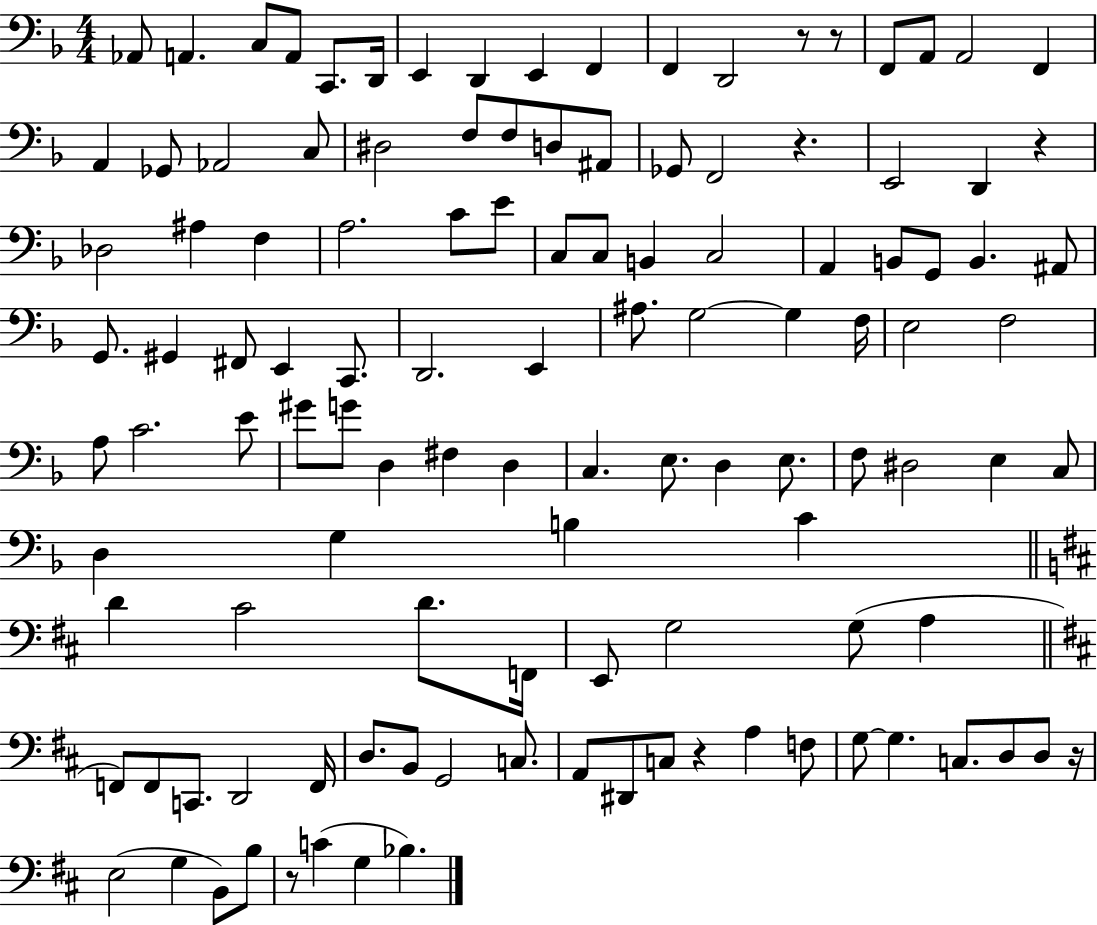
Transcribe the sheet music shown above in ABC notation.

X:1
T:
M:4/4
L:1/8
K:F clef=bass
_A,, =A,,3 C, =A,, C,,3/2 D,,/2 | E,,2 D,,2 E,,2 F,,2 | F,,2 D,,4 z z | F,, A,, A,,4 F,,2 |
A,,2 _G,, _A,,4 C, | ^D,4 F, F, =D, ^A,, | _G,, F,,4 z3 | E,,4 D,,2 z2 |
_D,4 ^A,2 F,2 | A,6 C E | C, C, =B,,2 C,4 | A,,2 =B,, G,, =B,,3 ^A,, |
G,,3/2 ^G,,2 ^F,, E,,2 C,,3/2 | D,,6 E,,2 | ^A,3/2 G,4- G,2 F,/2 | E,4 F,4 |
A, C6 E | ^G =G D,2 ^F,2 D,2 | C,3 E,3/2 D,2 E,3/2 | F, ^D,4 E,2 C, |
D,2 G,2 =B,2 C2 ||
K:Bm clef=bass
D2 C4 D3/2 =F,,/2 | E,, G,4 (G, A,2 ||
K:Bm clef=bass
=F,,) =F,, =C,,3/2 D,,4 =F,,/2 | D,3/2 B,, G,,4 =C,3/2 | A,, ^D,, =C, z2 A,2 =F, | G,- G,3 =C,3/2 D, D, z/2 |
(E,4 G,2 B,,) B, | z (=C2 G,2 _B,3) |]